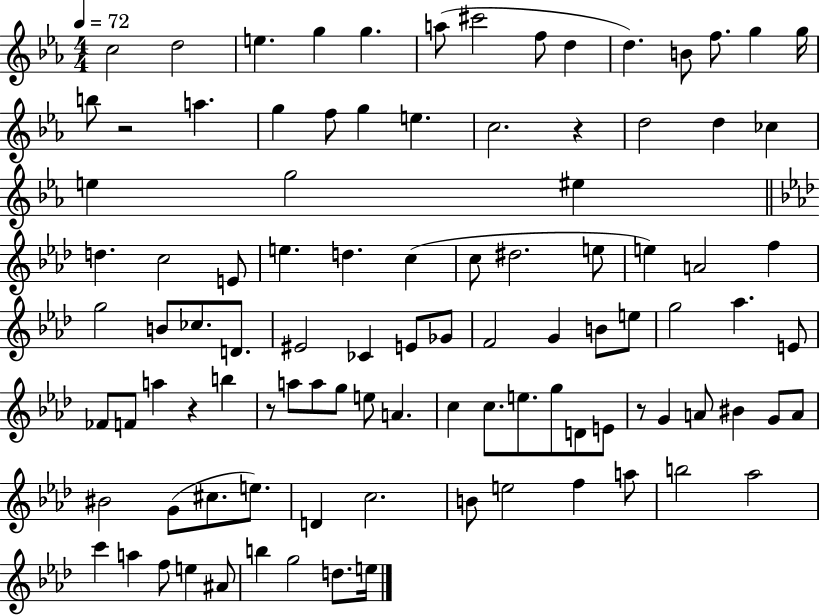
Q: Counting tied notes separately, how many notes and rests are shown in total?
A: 100